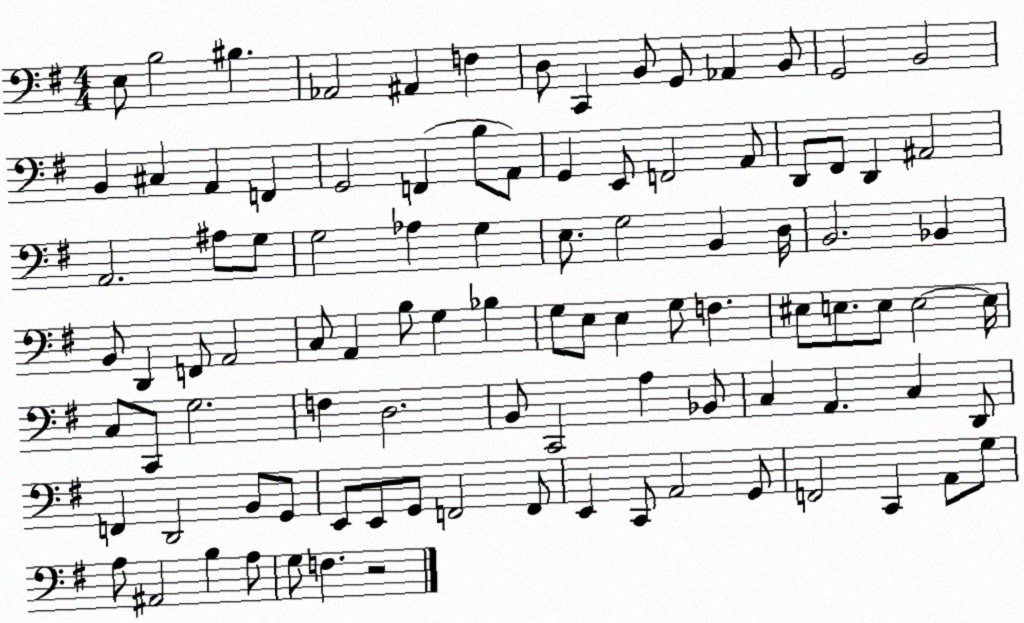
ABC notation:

X:1
T:
M:4/4
L:1/8
K:G clef=bass
E, B,4 ^B,3 | _A,,4 ^A,,2 =F,2 | D, C,,2 B,, G,, _A,,2 B,, | G,,4 B,,4 |
B,,2 ^C,2 A,,2 =F,,2 | G,,4 (=F,,2 B, A,,) | G,,2 E,, =F,,4 A,, | D,, F,, D,,2 ^A,,4 |
A,,6 ^A, G, | G,4 _A,2 G,2 | E,3/2 G,4 B,,2 D,/2 | B,,6 _B,,2 |
B,, D,,2 =F,, A,,4 | C, A,,2 B, G,2 _B,2 | G, E, E,2 G, =F,3 | ^E, =E,3/2 =E, =E,4- =E,/2 |
C, C,, G,6 | =F,2 D,6 | B,, C,,4 A,2 _B,, | C,2 A,,3 C,2 D,, |
=F,,2 D,,4 B,, G,, | E,, E,, G,, =F,,4 =F,, | E,,2 C,, A,,4 G,, | =F,,4 C,,2 A,, G, |
A, ^A,,4 B,2 =A, | G, =F,3 z4 |]